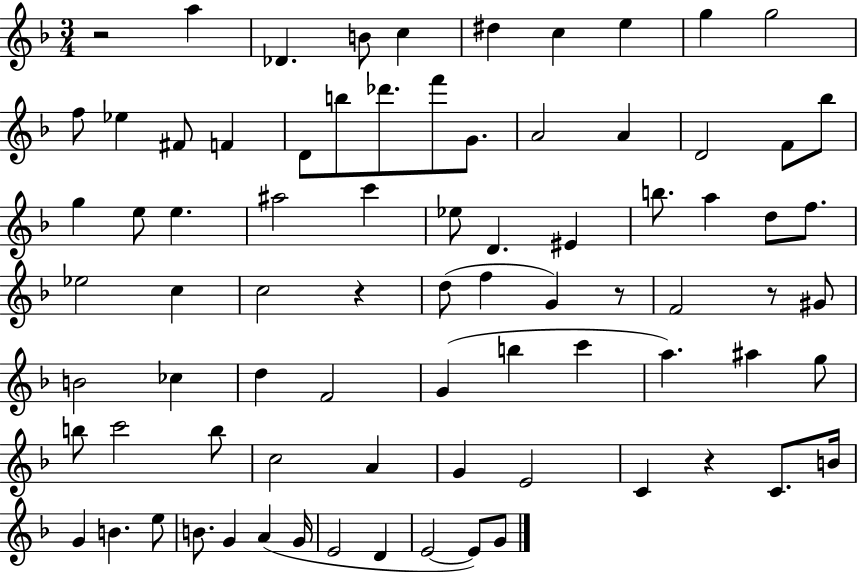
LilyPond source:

{
  \clef treble
  \numericTimeSignature
  \time 3/4
  \key f \major
  r2 a''4 | des'4. b'8 c''4 | dis''4 c''4 e''4 | g''4 g''2 | \break f''8 ees''4 fis'8 f'4 | d'8 b''8 des'''8. f'''8 g'8. | a'2 a'4 | d'2 f'8 bes''8 | \break g''4 e''8 e''4. | ais''2 c'''4 | ees''8 d'4. eis'4 | b''8. a''4 d''8 f''8. | \break ees''2 c''4 | c''2 r4 | d''8( f''4 g'4) r8 | f'2 r8 gis'8 | \break b'2 ces''4 | d''4 f'2 | g'4( b''4 c'''4 | a''4.) ais''4 g''8 | \break b''8 c'''2 b''8 | c''2 a'4 | g'4 e'2 | c'4 r4 c'8. b'16 | \break g'4 b'4. e''8 | b'8. g'4 a'4( g'16 | e'2 d'4 | e'2~ e'8) g'8 | \break \bar "|."
}